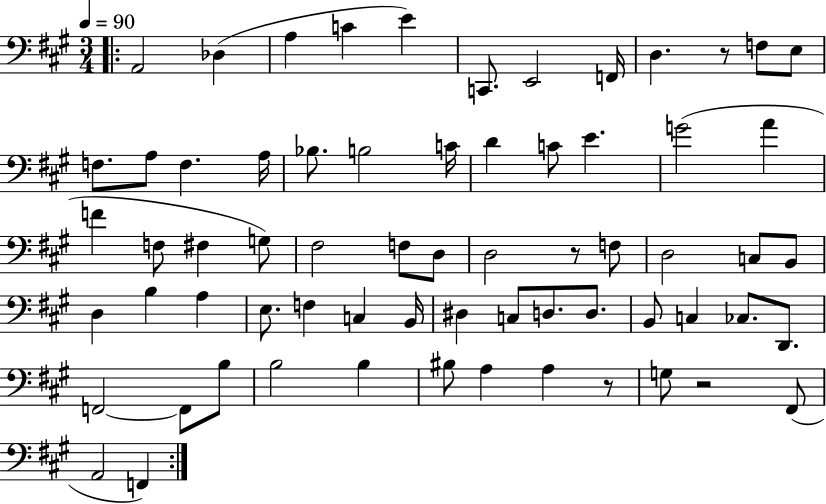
A2/h Db3/q A3/q C4/q E4/q C2/e. E2/h F2/s D3/q. R/e F3/e E3/e F3/e. A3/e F3/q. A3/s Bb3/e. B3/h C4/s D4/q C4/e E4/q. G4/h A4/q F4/q F3/e F#3/q G3/e F#3/h F3/e D3/e D3/h R/e F3/e D3/h C3/e B2/e D3/q B3/q A3/q E3/e. F3/q C3/q B2/s D#3/q C3/e D3/e. D3/e. B2/e C3/q Cb3/e. D2/e. F2/h F2/e B3/e B3/h B3/q B#3/e A3/q A3/q R/e G3/e R/h F#2/e A2/h F2/q